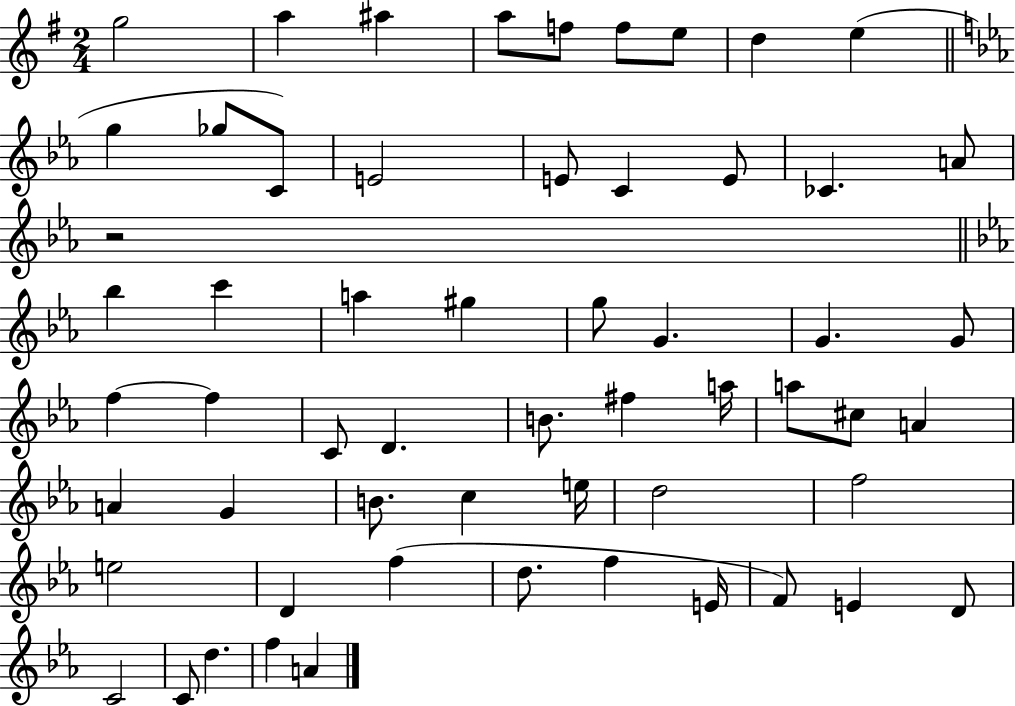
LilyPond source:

{
  \clef treble
  \numericTimeSignature
  \time 2/4
  \key g \major
  g''2 | a''4 ais''4 | a''8 f''8 f''8 e''8 | d''4 e''4( | \break \bar "||" \break \key ees \major g''4 ges''8 c'8) | e'2 | e'8 c'4 e'8 | ces'4. a'8 | \break r2 | \bar "||" \break \key ees \major bes''4 c'''4 | a''4 gis''4 | g''8 g'4. | g'4. g'8 | \break f''4~ f''4 | c'8 d'4. | b'8. fis''4 a''16 | a''8 cis''8 a'4 | \break a'4 g'4 | b'8. c''4 e''16 | d''2 | f''2 | \break e''2 | d'4 f''4( | d''8. f''4 e'16 | f'8) e'4 d'8 | \break c'2 | c'8 d''4. | f''4 a'4 | \bar "|."
}